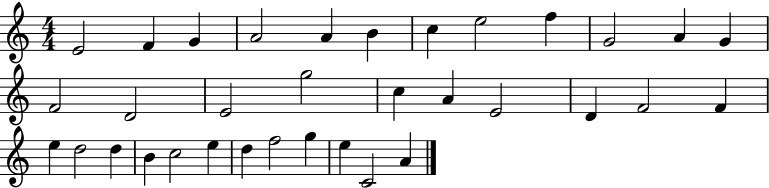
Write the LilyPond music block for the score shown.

{
  \clef treble
  \numericTimeSignature
  \time 4/4
  \key c \major
  e'2 f'4 g'4 | a'2 a'4 b'4 | c''4 e''2 f''4 | g'2 a'4 g'4 | \break f'2 d'2 | e'2 g''2 | c''4 a'4 e'2 | d'4 f'2 f'4 | \break e''4 d''2 d''4 | b'4 c''2 e''4 | d''4 f''2 g''4 | e''4 c'2 a'4 | \break \bar "|."
}